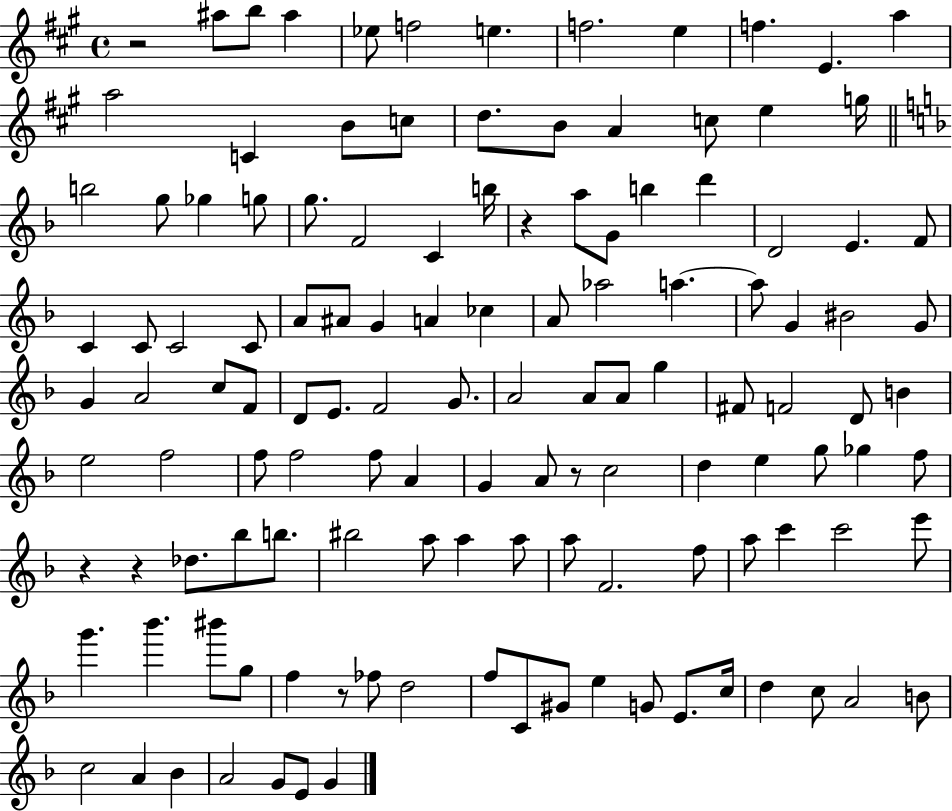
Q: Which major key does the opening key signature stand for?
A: A major